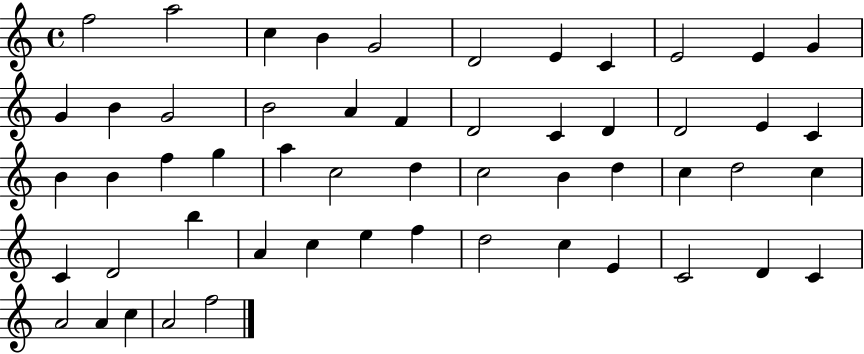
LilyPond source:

{
  \clef treble
  \time 4/4
  \defaultTimeSignature
  \key c \major
  f''2 a''2 | c''4 b'4 g'2 | d'2 e'4 c'4 | e'2 e'4 g'4 | \break g'4 b'4 g'2 | b'2 a'4 f'4 | d'2 c'4 d'4 | d'2 e'4 c'4 | \break b'4 b'4 f''4 g''4 | a''4 c''2 d''4 | c''2 b'4 d''4 | c''4 d''2 c''4 | \break c'4 d'2 b''4 | a'4 c''4 e''4 f''4 | d''2 c''4 e'4 | c'2 d'4 c'4 | \break a'2 a'4 c''4 | a'2 f''2 | \bar "|."
}